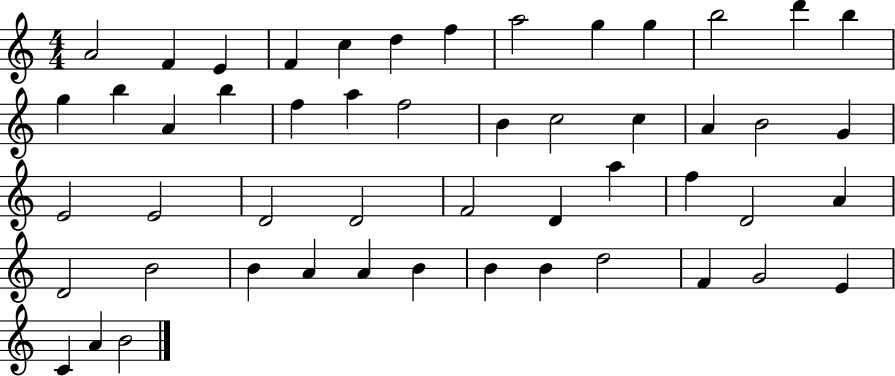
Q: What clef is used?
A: treble